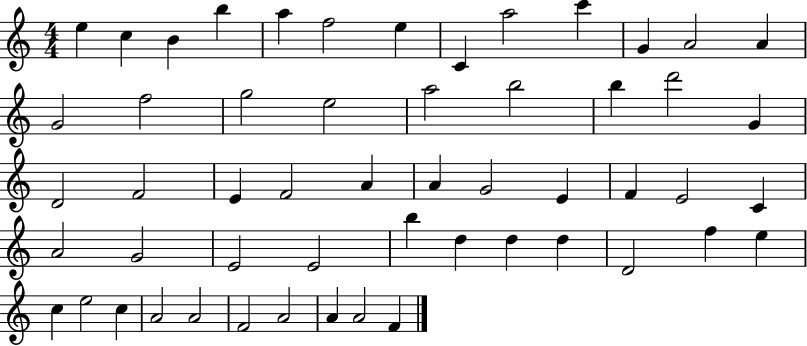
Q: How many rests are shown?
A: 0